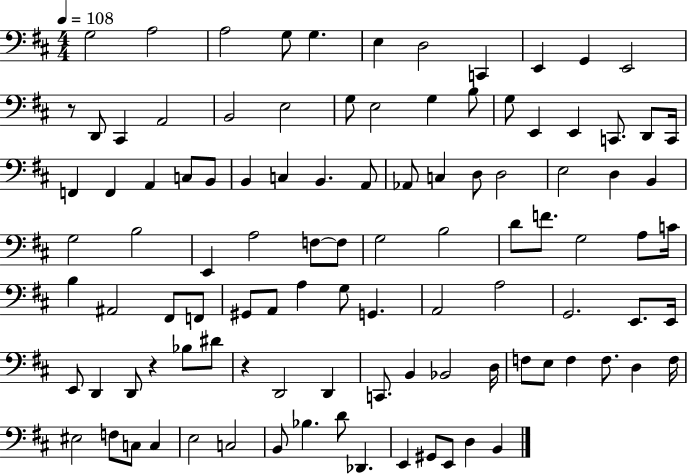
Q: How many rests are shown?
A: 3